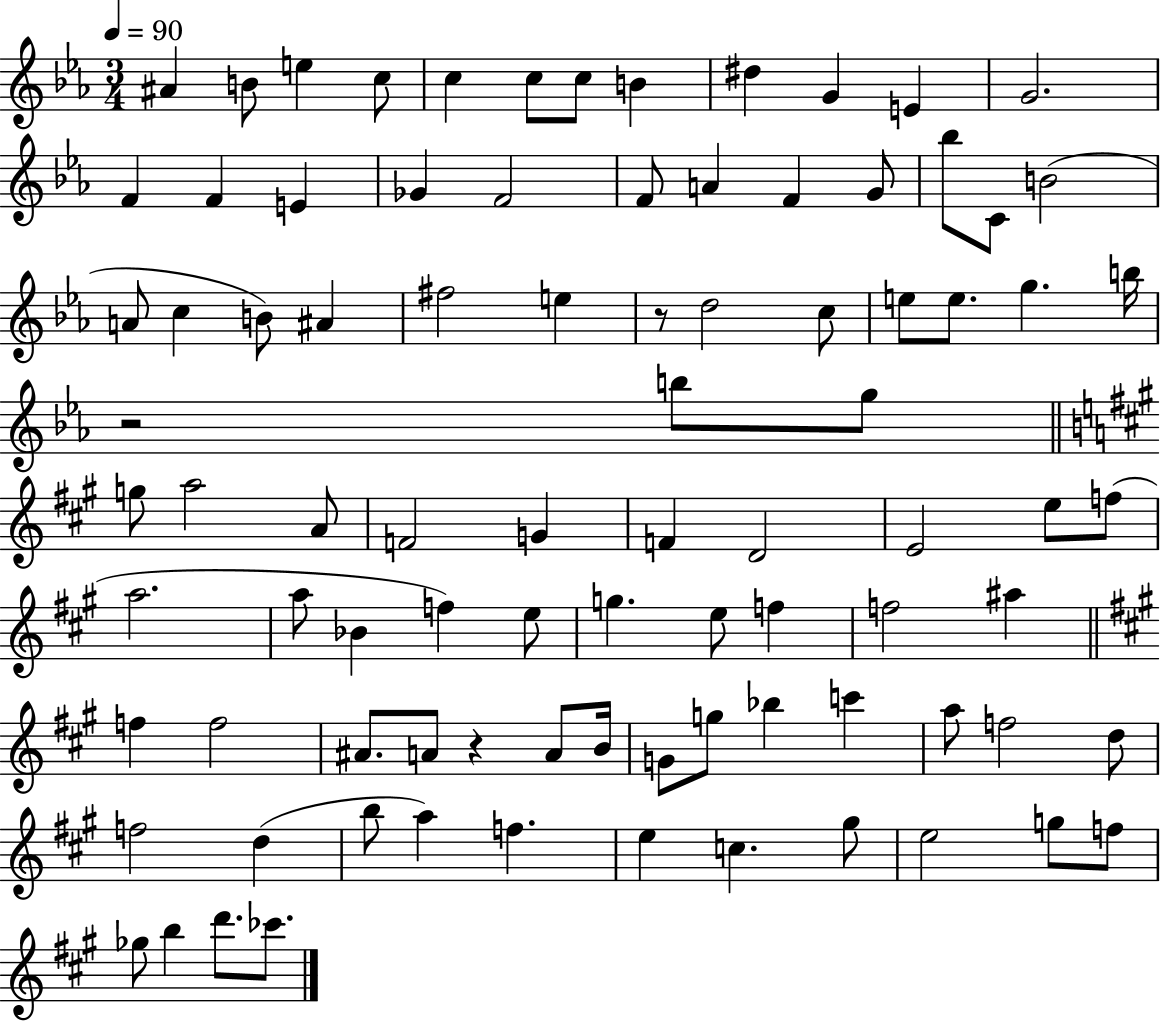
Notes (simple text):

A#4/q B4/e E5/q C5/e C5/q C5/e C5/e B4/q D#5/q G4/q E4/q G4/h. F4/q F4/q E4/q Gb4/q F4/h F4/e A4/q F4/q G4/e Bb5/e C4/e B4/h A4/e C5/q B4/e A#4/q F#5/h E5/q R/e D5/h C5/e E5/e E5/e. G5/q. B5/s R/h B5/e G5/e G5/e A5/h A4/e F4/h G4/q F4/q D4/h E4/h E5/e F5/e A5/h. A5/e Bb4/q F5/q E5/e G5/q. E5/e F5/q F5/h A#5/q F5/q F5/h A#4/e. A4/e R/q A4/e B4/s G4/e G5/e Bb5/q C6/q A5/e F5/h D5/e F5/h D5/q B5/e A5/q F5/q. E5/q C5/q. G#5/e E5/h G5/e F5/e Gb5/e B5/q D6/e. Cb6/e.